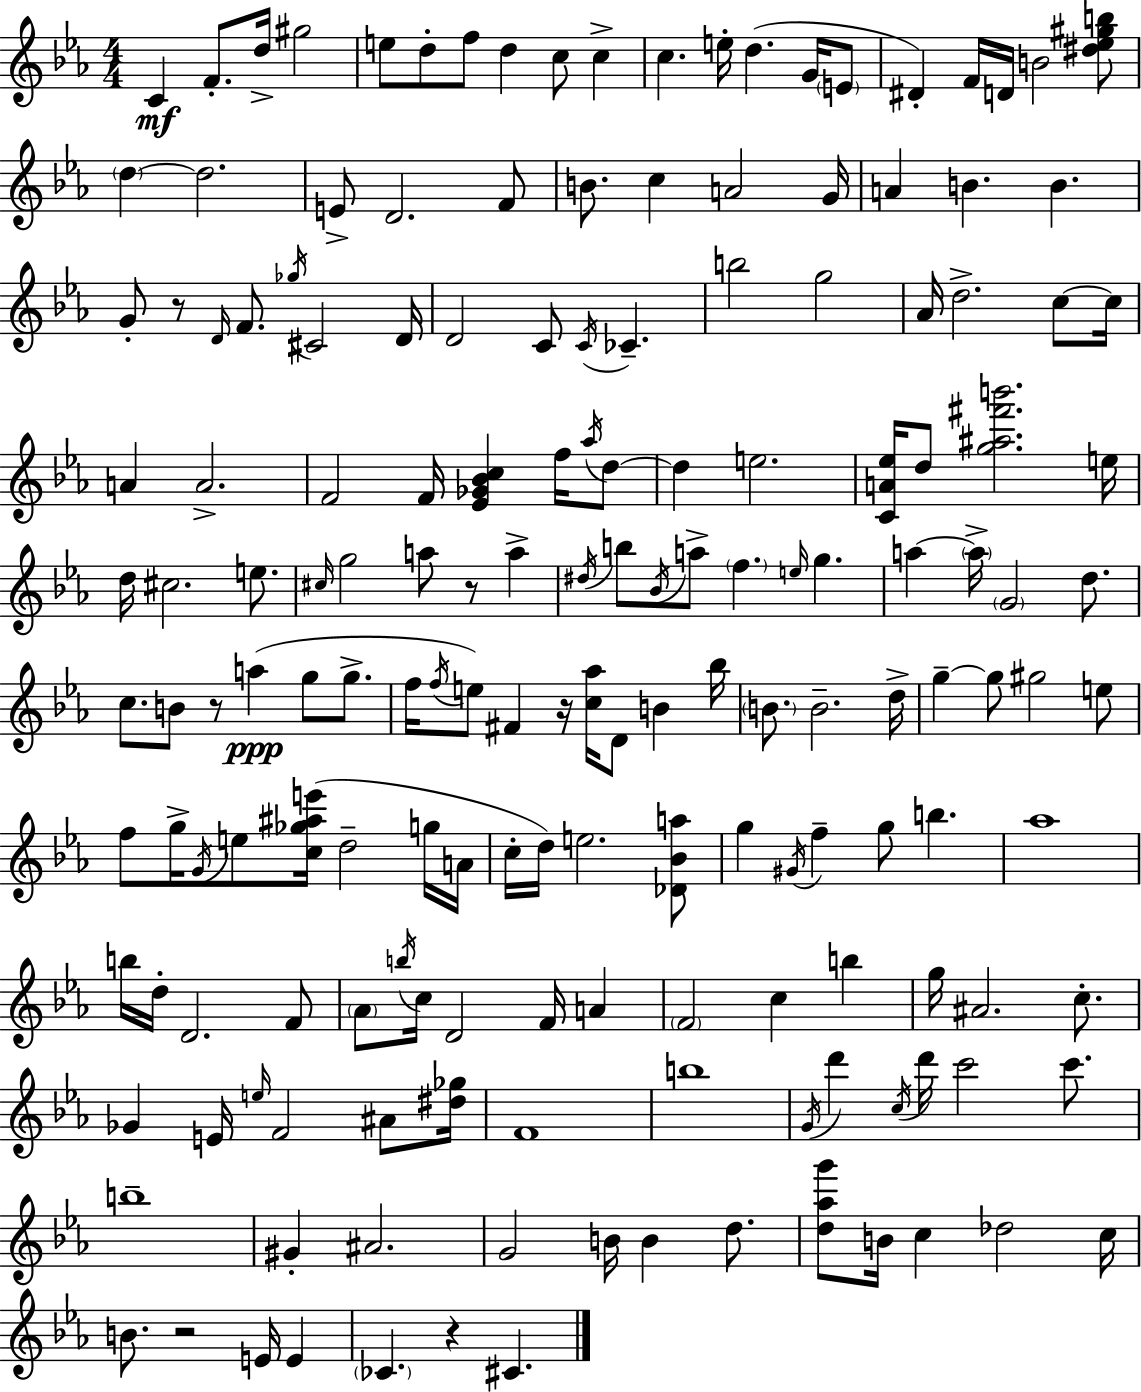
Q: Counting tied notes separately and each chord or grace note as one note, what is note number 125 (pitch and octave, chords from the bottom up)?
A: C5